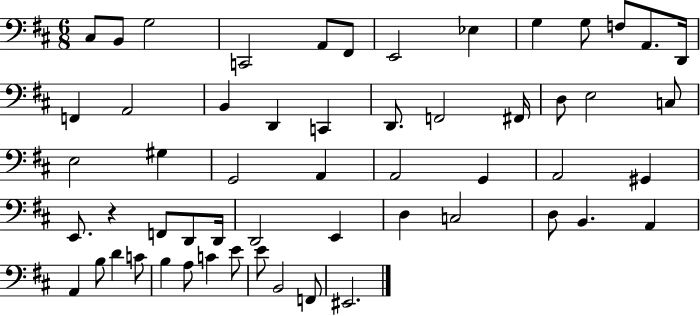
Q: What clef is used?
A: bass